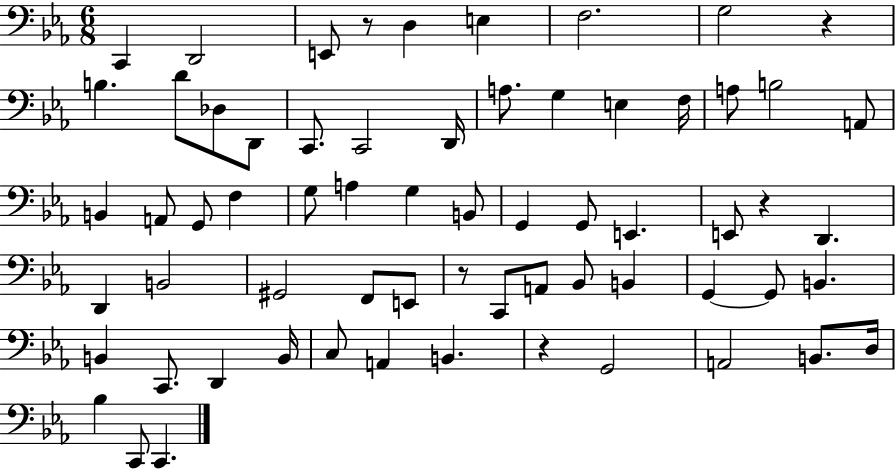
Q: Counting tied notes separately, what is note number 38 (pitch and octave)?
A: F2